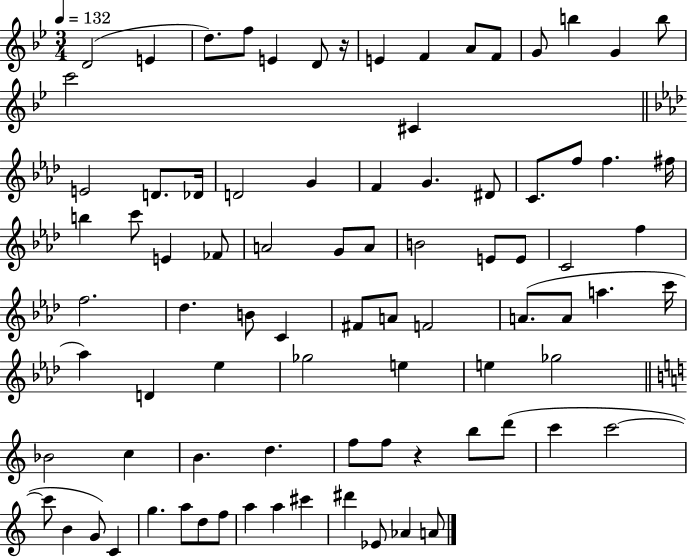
{
  \clef treble
  \numericTimeSignature
  \time 3/4
  \key bes \major
  \tempo 4 = 132
  d'2( e'4 | d''8.) f''8 e'4 d'8 r16 | e'4 f'4 a'8 f'8 | g'8 b''4 g'4 b''8 | \break c'''2 cis'4 | \bar "||" \break \key aes \major e'2 d'8. des'16 | d'2 g'4 | f'4 g'4. dis'8 | c'8. f''8 f''4. fis''16 | \break b''4 c'''8 e'4 fes'8 | a'2 g'8 a'8 | b'2 e'8 e'8 | c'2 f''4 | \break f''2. | des''4. b'8 c'4 | fis'8 a'8 f'2 | a'8.( a'8 a''4. c'''16 | \break aes''4) d'4 ees''4 | ges''2 e''4 | e''4 ges''2 | \bar "||" \break \key c \major bes'2 c''4 | b'4. d''4. | f''8 f''8 r4 b''8 d'''8( | c'''4 c'''2~ | \break c'''8 b'4 g'8) c'4 | g''4. a''8 d''8 f''8 | a''4 a''4 cis'''4 | dis'''4 ees'8 aes'4 a'8 | \break \bar "|."
}